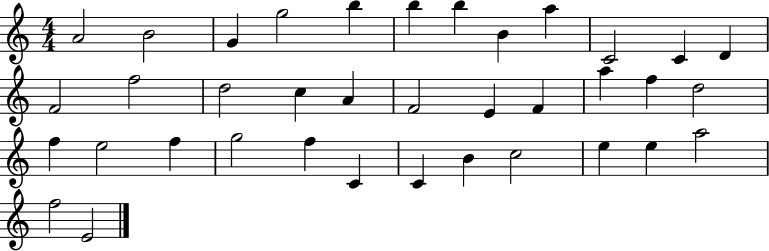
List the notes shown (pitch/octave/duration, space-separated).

A4/h B4/h G4/q G5/h B5/q B5/q B5/q B4/q A5/q C4/h C4/q D4/q F4/h F5/h D5/h C5/q A4/q F4/h E4/q F4/q A5/q F5/q D5/h F5/q E5/h F5/q G5/h F5/q C4/q C4/q B4/q C5/h E5/q E5/q A5/h F5/h E4/h